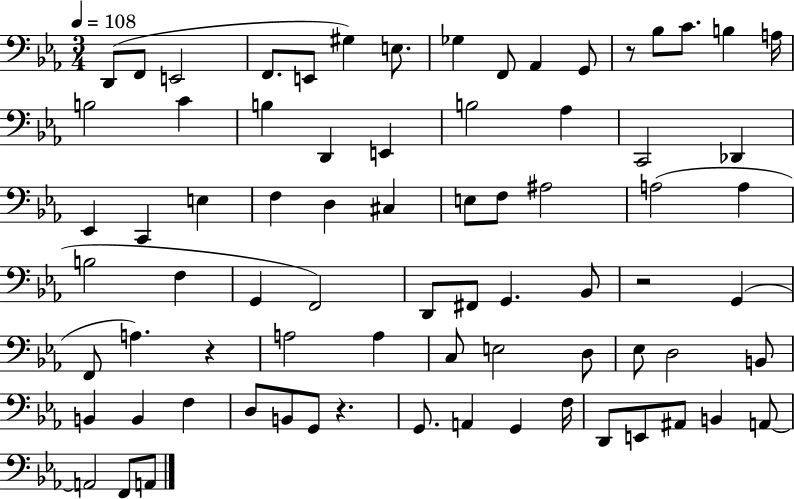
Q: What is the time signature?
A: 3/4